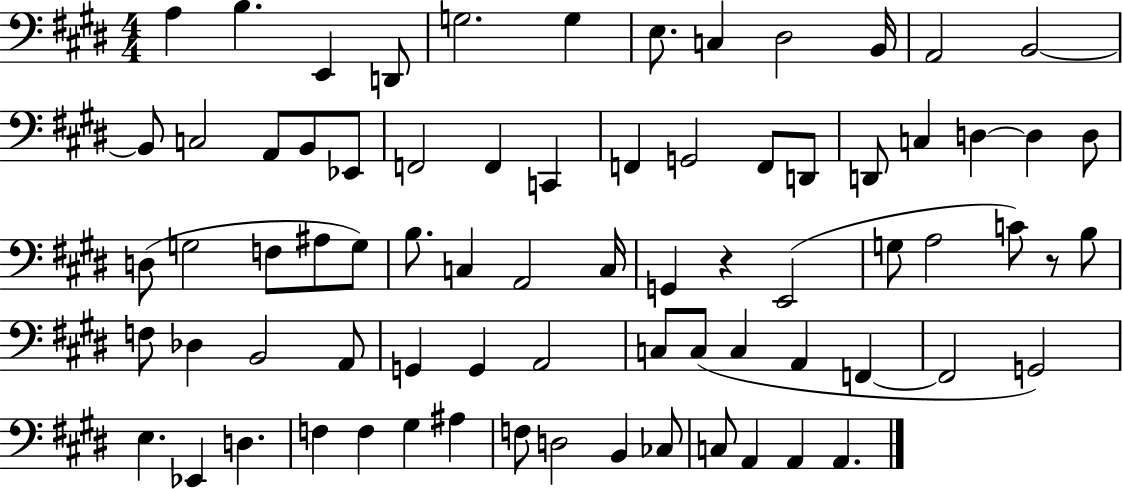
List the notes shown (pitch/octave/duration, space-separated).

A3/q B3/q. E2/q D2/e G3/h. G3/q E3/e. C3/q D#3/h B2/s A2/h B2/h B2/e C3/h A2/e B2/e Eb2/e F2/h F2/q C2/q F2/q G2/h F2/e D2/e D2/e C3/q D3/q D3/q D3/e D3/e G3/h F3/e A#3/e G3/e B3/e. C3/q A2/h C3/s G2/q R/q E2/h G3/e A3/h C4/e R/e B3/e F3/e Db3/q B2/h A2/e G2/q G2/q A2/h C3/e C3/e C3/q A2/q F2/q F2/h G2/h E3/q. Eb2/q D3/q. F3/q F3/q G#3/q A#3/q F3/e D3/h B2/q Cb3/e C3/e A2/q A2/q A2/q.